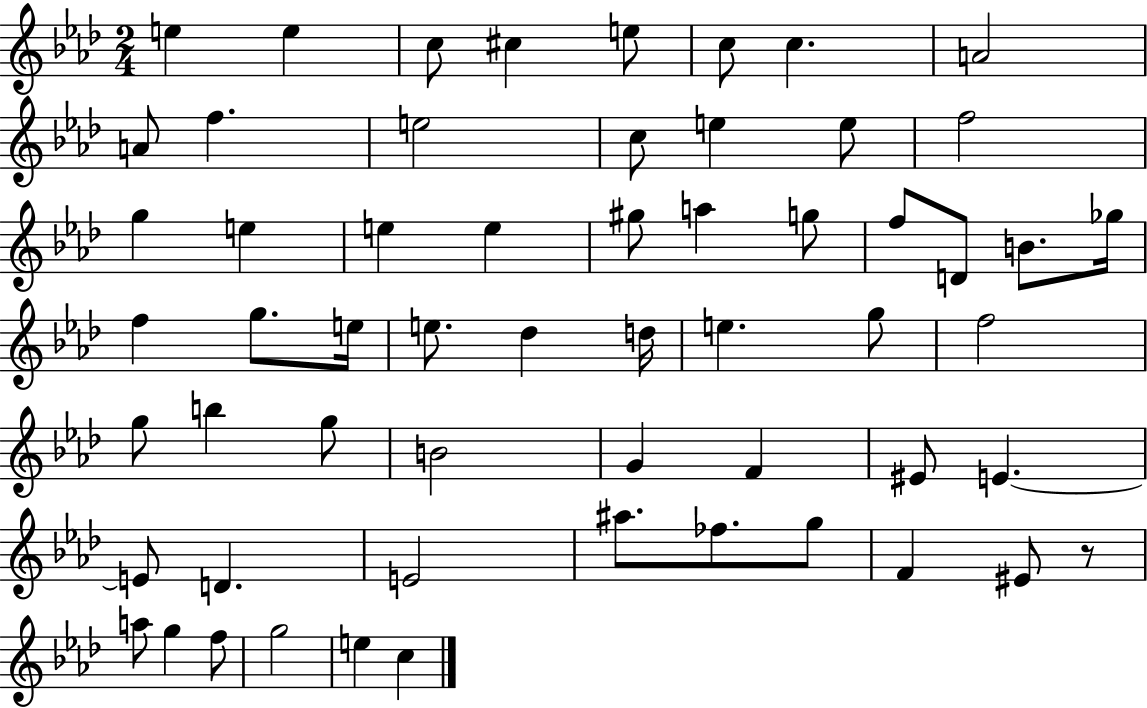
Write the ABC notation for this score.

X:1
T:
M:2/4
L:1/8
K:Ab
=e2 =e2 | c ^c2 =e | c c3 | =A4 |
=A f3 | =e4 | c =e2 =e | f4 |
g2 =e2 | =e2 =e2 | ^g =a2 =g | f =D =B3/2 _g/2 |
f2 g3/2 =e/2 | =e3/2 d2 =d/2 | =e3 g | f4 |
g =b2 g | =B4 | G2 F2 | ^E =E3- |
=E =D3 | =E4 | ^a3/2 _f3/2 g | F2 ^E z |
=a g2 f | g4 | =e2 c2 |]